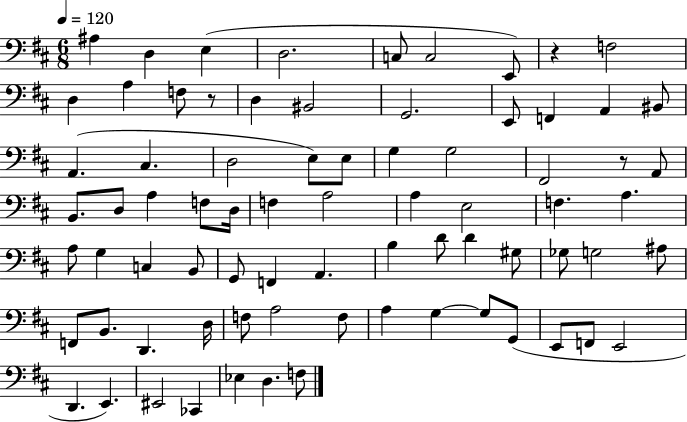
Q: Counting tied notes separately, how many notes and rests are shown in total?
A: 76